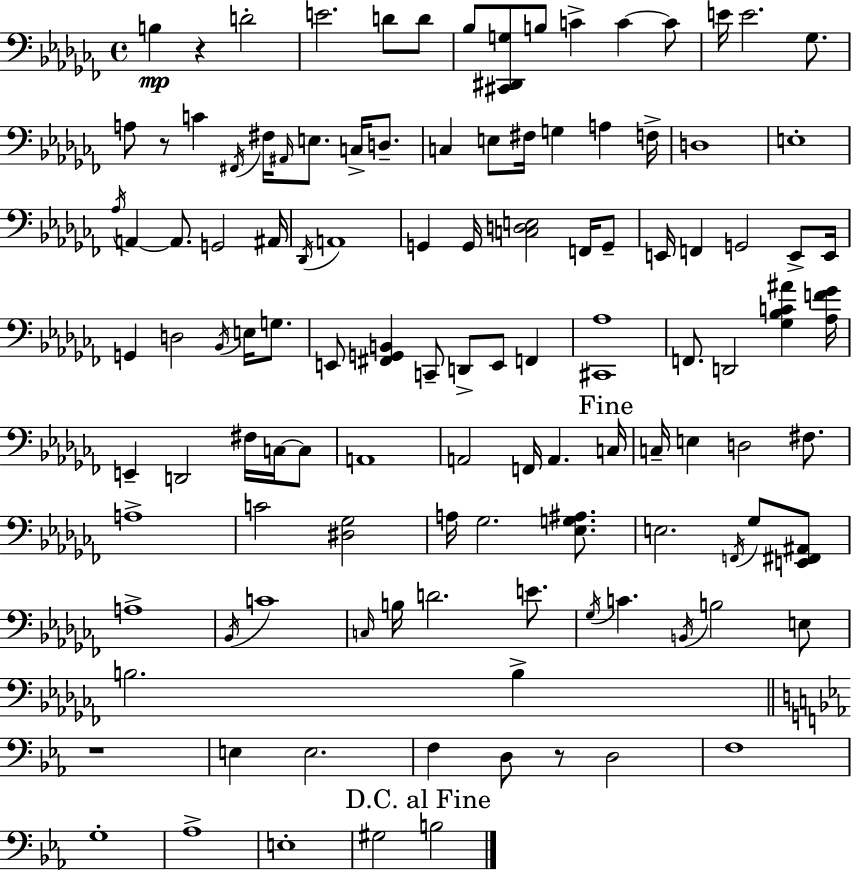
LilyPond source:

{
  \clef bass
  \time 4/4
  \defaultTimeSignature
  \key aes \minor
  b4\mp r4 d'2-. | e'2. d'8 d'8 | bes8 <cis, dis, g>8 b8 c'4-> c'4~ c'8 | e'16 e'2. ges8. | \break a8 r8 c'4 \acciaccatura { fis,16 } fis16 \grace { ais,16 } e8. c16-> d8.-- | c4 e8 fis16 g4 a4 f16-> | d1 | e1-. | \break \acciaccatura { aes16 } a,4~ a,8. g,2 ais,16 | \acciaccatura { des,16 } a,1 | g,4 g,16 <c d e>2 f,16 g,8-- | e,16 f,4 g,2 e,8-> e,16 | \break g,4 d2 \acciaccatura { bes,16 } e16 g8. | e,8 <fis, g, b,>4 c,8-- d,8-> e,8 f,4 | <cis, aes>1 | f,8. d,2 <ges bes c' ais'>4 <aes f' ges'>16 | \break e,4-- d,2 fis16 c16~ c8 | a,1 | a,2 f,16 a,4. c16 | \once \override Score.RehearsalMark.break-visibility = #begin-of-line-invisible \once \override Score.RehearsalMark.self-alignment-X = #RIGHT \mark "Fine" c16-- e4 d2 fis8. | \break a1-> | c'2 <dis ges>2 | a16 ges2. <ees g ais>8. | e2. \acciaccatura { f,16 } ges8 <e, fis, ais,>8 | \break a1-> | \acciaccatura { bes,16 } c'1 | \grace { c16 } b16 d'2. e'8. | \acciaccatura { ges16 } c'4. \acciaccatura { b,16 } b2 e8 | \break b2. b4-> | \bar "||" \break \key ees \major r1 | e4 e2. | f4 d8 r8 d2 | f1 | \break g1-. | aes1-> | e1-. | gis2 b2 | \break \once \override Score.RehearsalMark.break-visibility = #begin-of-line-invisible \once \override Score.RehearsalMark.self-alignment-X = #RIGHT \mark "D.C. al Fine" \bar "|."
}